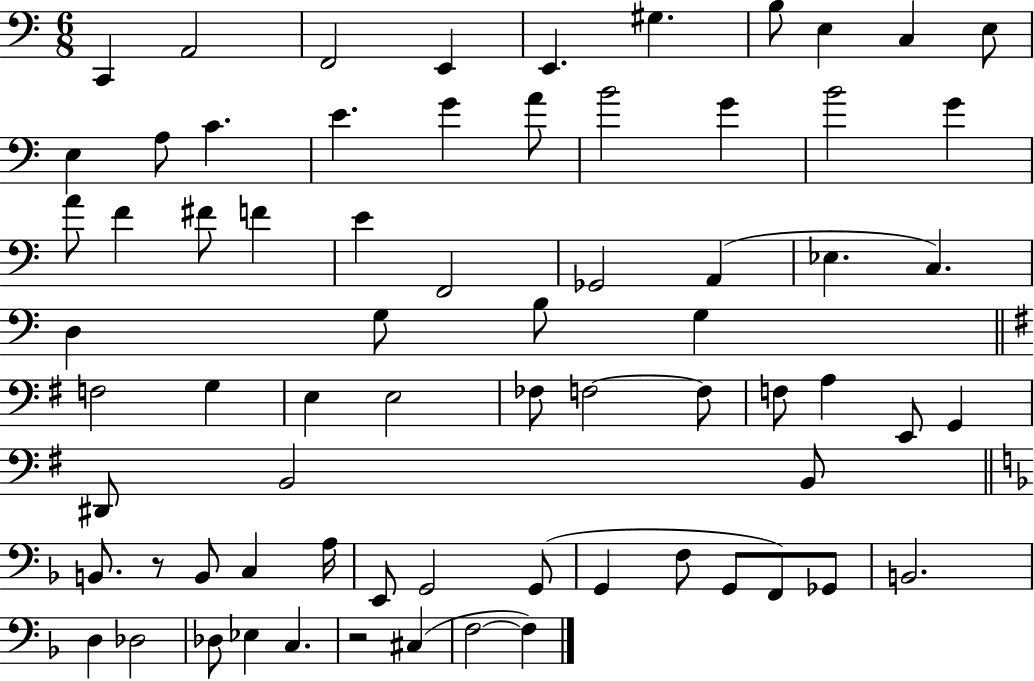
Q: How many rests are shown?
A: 2